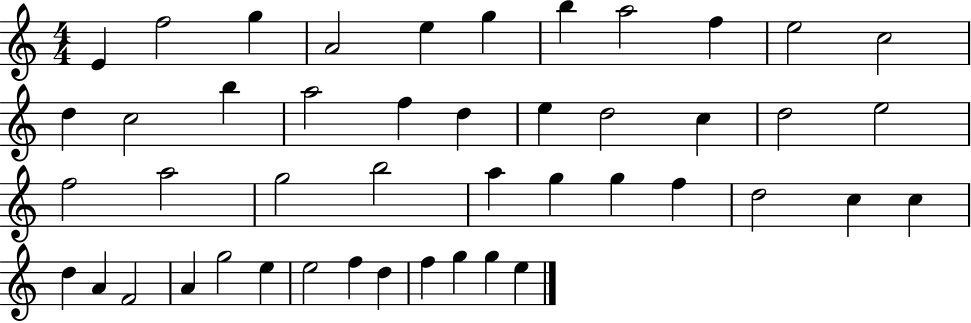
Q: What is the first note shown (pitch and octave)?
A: E4